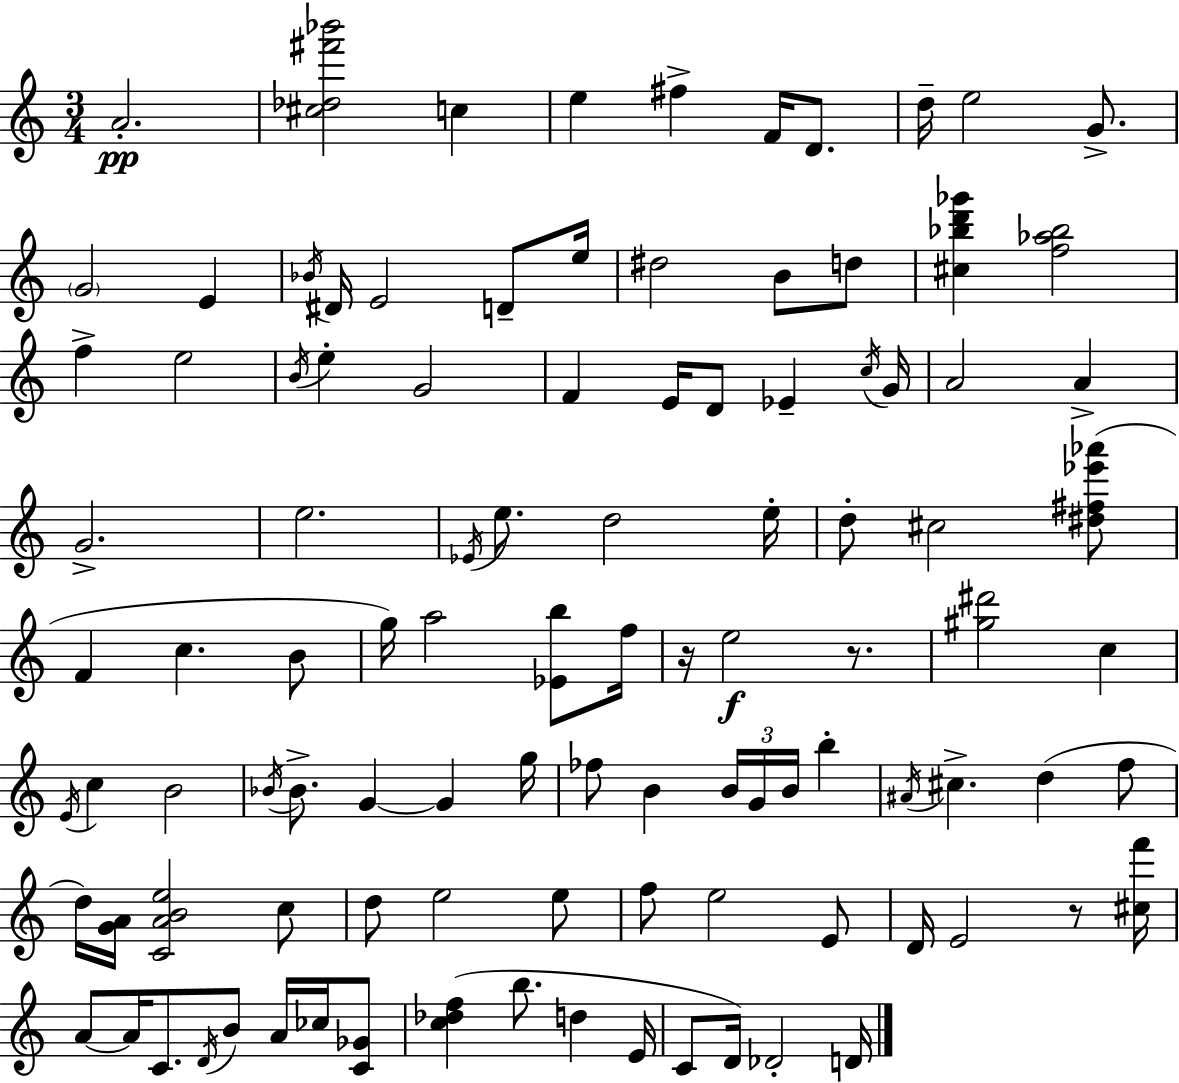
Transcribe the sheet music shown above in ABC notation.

X:1
T:
M:3/4
L:1/8
K:C
!pp!.A6 | [^c_d^f'_b']4 =c2 | e2 !accent!^f2 =F/2 D3/2 | !tenuto!d/2 e4 !accent!G3/2 |
G4 E2 | {/_B/2} ^D/2 E4 !tenuto!=D e/2 | ^d4 B =d | [^c_bd'_g']2 [f_a_b]4 |
!accent!f2 e4 | {/B/2} .e2 G4 | F2 E/2 D !tenuto!_E2 {/c/2} G/2 | A4 !accent!A2 |
!accent!G6 | e6 | {/_E/2} =e3/2 d4 .=e/2 | .d ^c4 ([^d^f_e'_a'] |
F2 c3 B | g/2) a4 [_Eb] f/2 | z/2 !f!e4 z3/2 | [^g^d']4 c2 |
{/E/2} c2 B4 | {/_B/2} !accent!_B3/2 G2- G2 g/2 | _f B2 (3B/2 G/2 B/2 .b2 | {/^A/2} !accent!^c3 (d2 f |
d/2) [GA]/2 [CABe]4 c | d e4 e | f e4 E | D/2 E4 z [^cf']/2 |
A- A/2 C3/2 {/D/2} B A/2 _c/2 [=C_G] | ([c_df]2 b3/2 =d2 E/2 | C D/2) ._D4 =D/2 |]